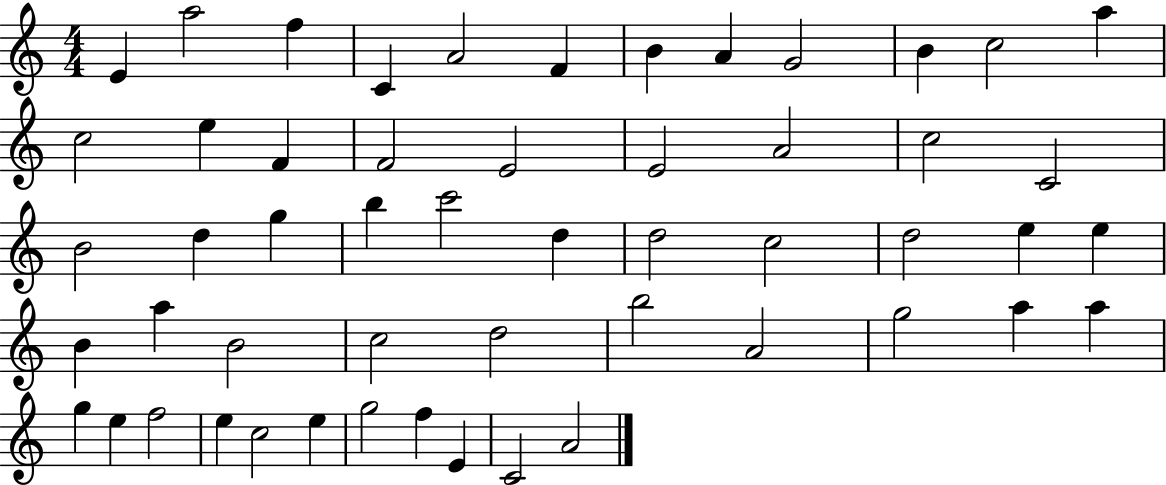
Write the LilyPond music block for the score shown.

{
  \clef treble
  \numericTimeSignature
  \time 4/4
  \key c \major
  e'4 a''2 f''4 | c'4 a'2 f'4 | b'4 a'4 g'2 | b'4 c''2 a''4 | \break c''2 e''4 f'4 | f'2 e'2 | e'2 a'2 | c''2 c'2 | \break b'2 d''4 g''4 | b''4 c'''2 d''4 | d''2 c''2 | d''2 e''4 e''4 | \break b'4 a''4 b'2 | c''2 d''2 | b''2 a'2 | g''2 a''4 a''4 | \break g''4 e''4 f''2 | e''4 c''2 e''4 | g''2 f''4 e'4 | c'2 a'2 | \break \bar "|."
}